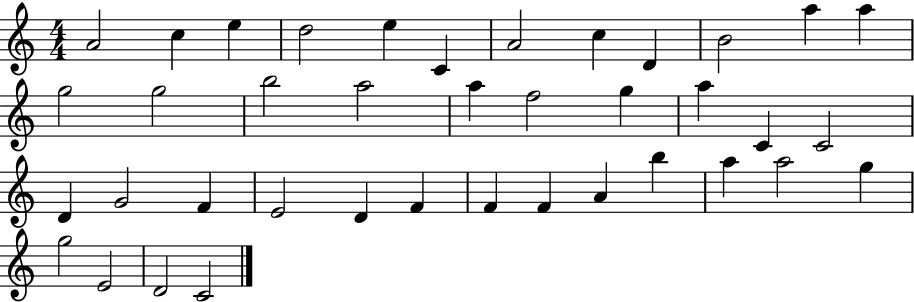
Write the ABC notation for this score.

X:1
T:
M:4/4
L:1/8
K:C
A4 c2 e2 | d4 e2 C2 | A4 c2 D2 | B4 a2 a2 |
g4 g4 | b4 a4 | a2 f4 g2 | a2 C2 C4 |
D2 G4 F2 | E4 D2 F2 | F2 F2 A2 b2 | a2 a4 g2 |
g4 E4 | D4 C4 |]